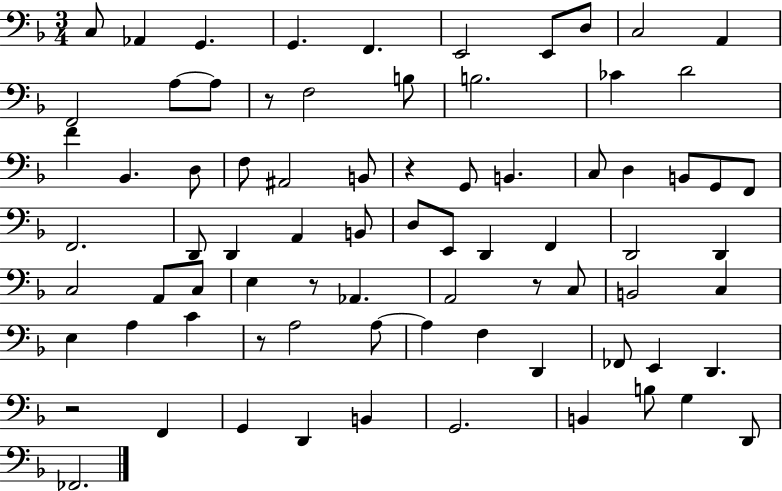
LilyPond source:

{
  \clef bass
  \numericTimeSignature
  \time 3/4
  \key f \major
  c8 aes,4 g,4. | g,4. f,4. | e,2 e,8 d8 | c2 a,4 | \break f,2 a8~ a8 | r8 f2 b8 | b2. | ces'4 d'2 | \break f'4 bes,4. d8 | f8 ais,2 b,8 | r4 g,8 b,4. | c8 d4 b,8 g,8 f,8 | \break f,2. | d,8 d,4 a,4 b,8 | d8 e,8 d,4 f,4 | d,2 d,4 | \break c2 a,8 c8 | e4 r8 aes,4. | a,2 r8 c8 | b,2 c4 | \break e4 a4 c'4 | r8 a2 a8~ | a4 f4 d,4 | fes,8 e,4 d,4. | \break r2 f,4 | g,4 d,4 b,4 | g,2. | b,4 b8 g4 d,8 | \break fes,2. | \bar "|."
}